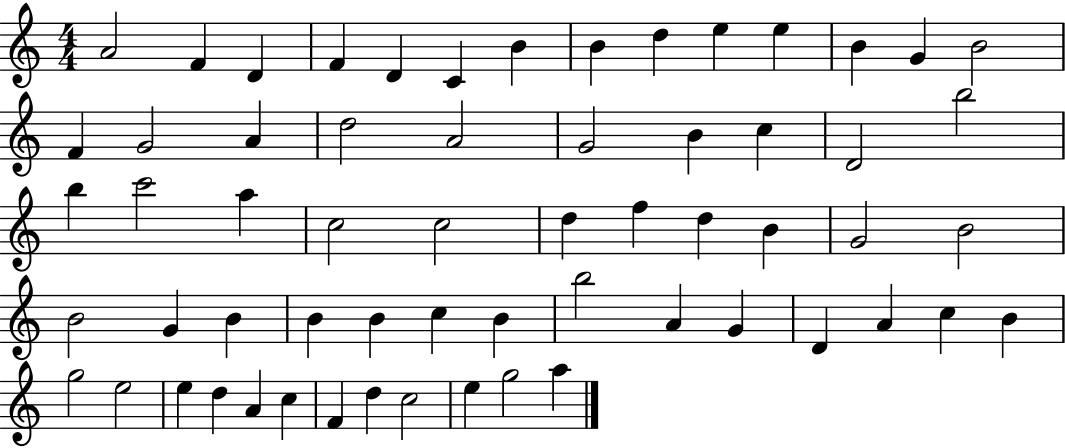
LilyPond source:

{
  \clef treble
  \numericTimeSignature
  \time 4/4
  \key c \major
  a'2 f'4 d'4 | f'4 d'4 c'4 b'4 | b'4 d''4 e''4 e''4 | b'4 g'4 b'2 | \break f'4 g'2 a'4 | d''2 a'2 | g'2 b'4 c''4 | d'2 b''2 | \break b''4 c'''2 a''4 | c''2 c''2 | d''4 f''4 d''4 b'4 | g'2 b'2 | \break b'2 g'4 b'4 | b'4 b'4 c''4 b'4 | b''2 a'4 g'4 | d'4 a'4 c''4 b'4 | \break g''2 e''2 | e''4 d''4 a'4 c''4 | f'4 d''4 c''2 | e''4 g''2 a''4 | \break \bar "|."
}